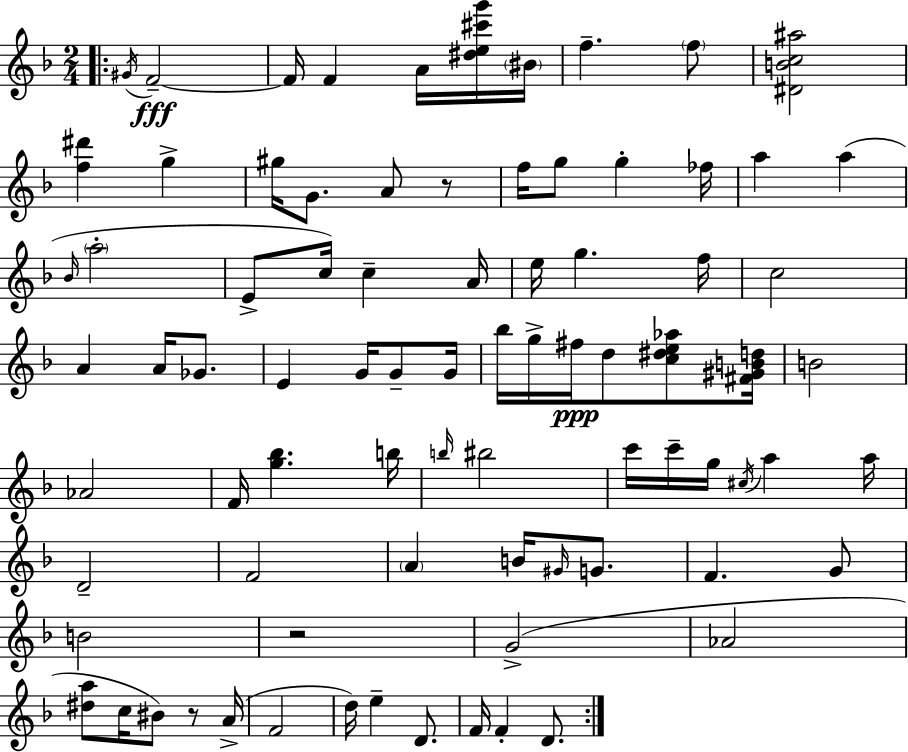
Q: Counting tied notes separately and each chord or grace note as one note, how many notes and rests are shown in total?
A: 82